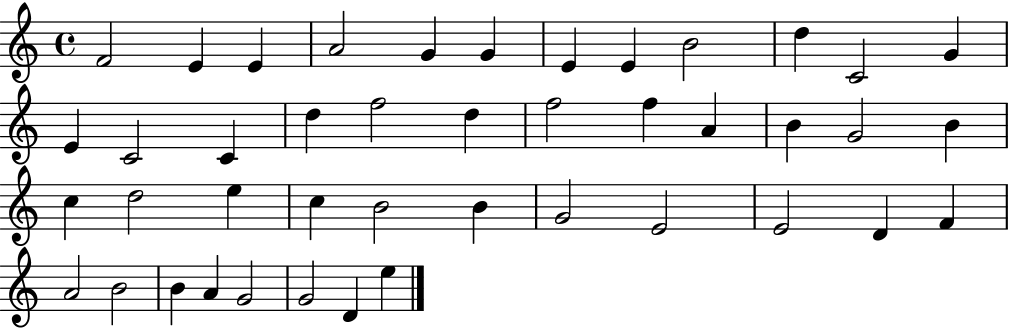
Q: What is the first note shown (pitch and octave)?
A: F4